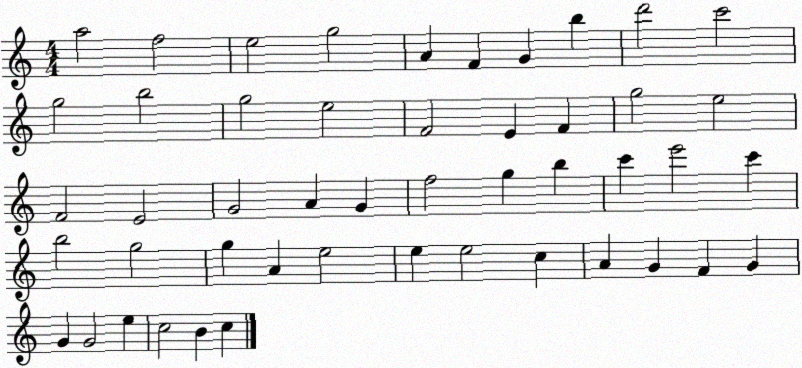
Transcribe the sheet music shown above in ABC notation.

X:1
T:
M:4/4
L:1/8
K:C
a4 f4 | e4 g4 | A2 F2 G2 b2 | d'4 c'4 |
g4 b4 | g4 e4 | F4 E2 F2 | g4 e4 |
F4 E4 | G4 A2 G2 | f4 g2 b2 | c'2 e'4 c'2 |
b4 g4 | g2 A2 e4 | e2 e4 c2 | A2 G2 F2 G2 |
G2 G4 e2 | c4 B2 c2 |]